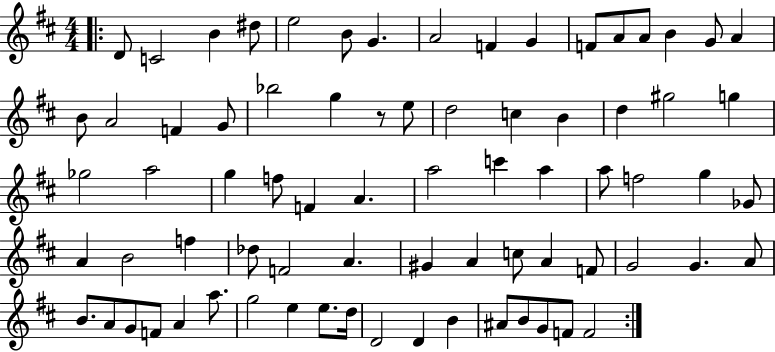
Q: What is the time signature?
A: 4/4